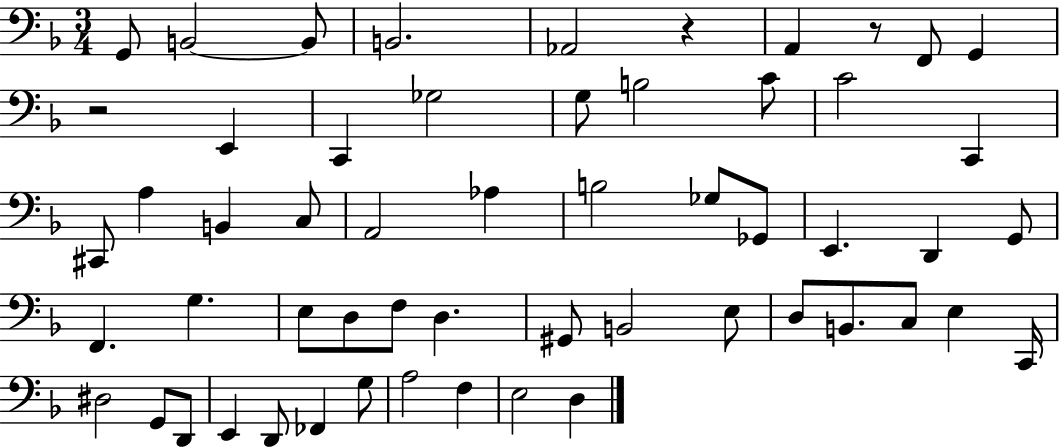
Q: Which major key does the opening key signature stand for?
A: F major